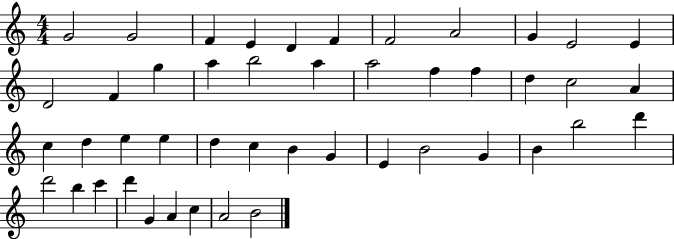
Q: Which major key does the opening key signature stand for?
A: C major